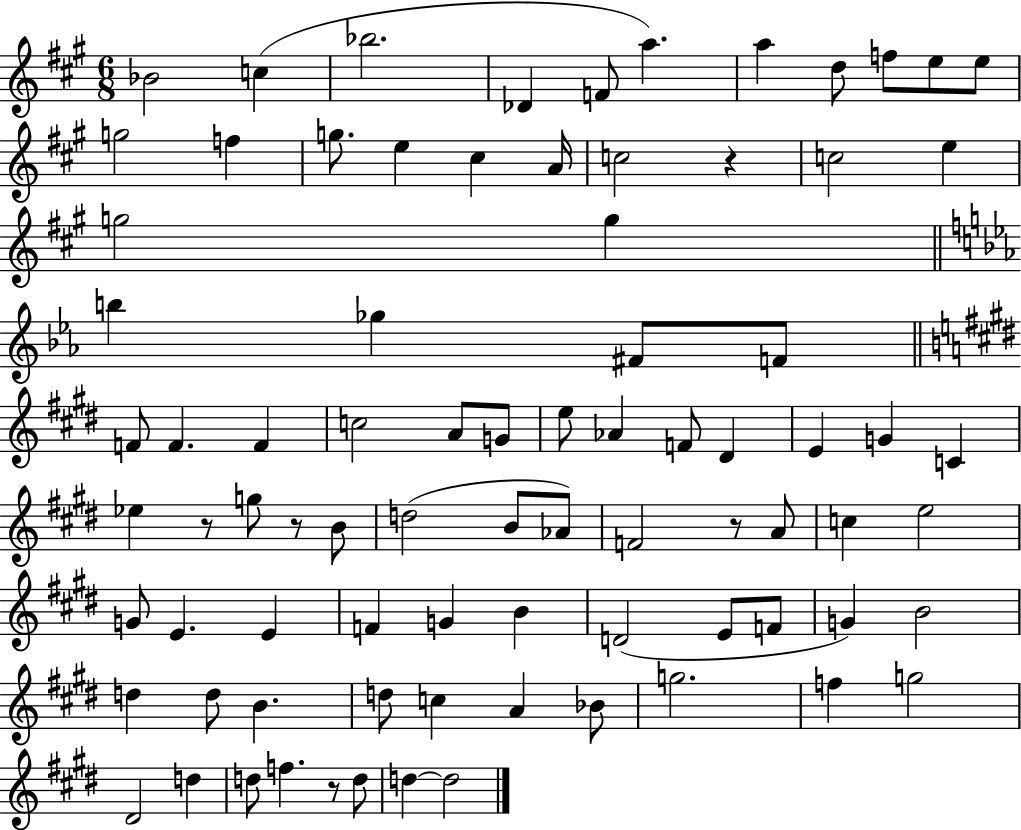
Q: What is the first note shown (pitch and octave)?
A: Bb4